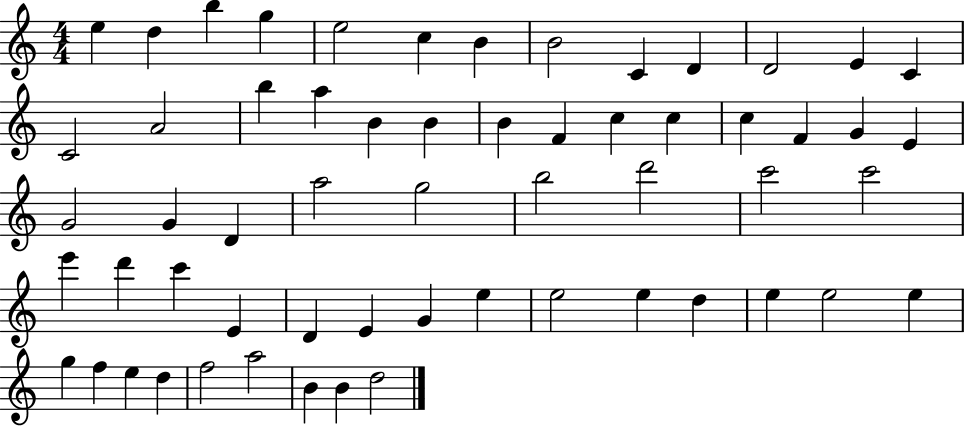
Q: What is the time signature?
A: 4/4